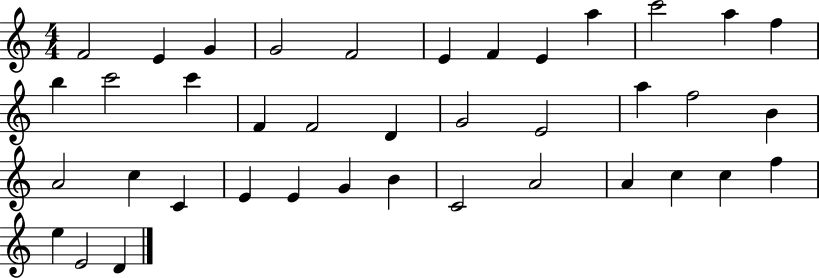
F4/h E4/q G4/q G4/h F4/h E4/q F4/q E4/q A5/q C6/h A5/q F5/q B5/q C6/h C6/q F4/q F4/h D4/q G4/h E4/h A5/q F5/h B4/q A4/h C5/q C4/q E4/q E4/q G4/q B4/q C4/h A4/h A4/q C5/q C5/q F5/q E5/q E4/h D4/q